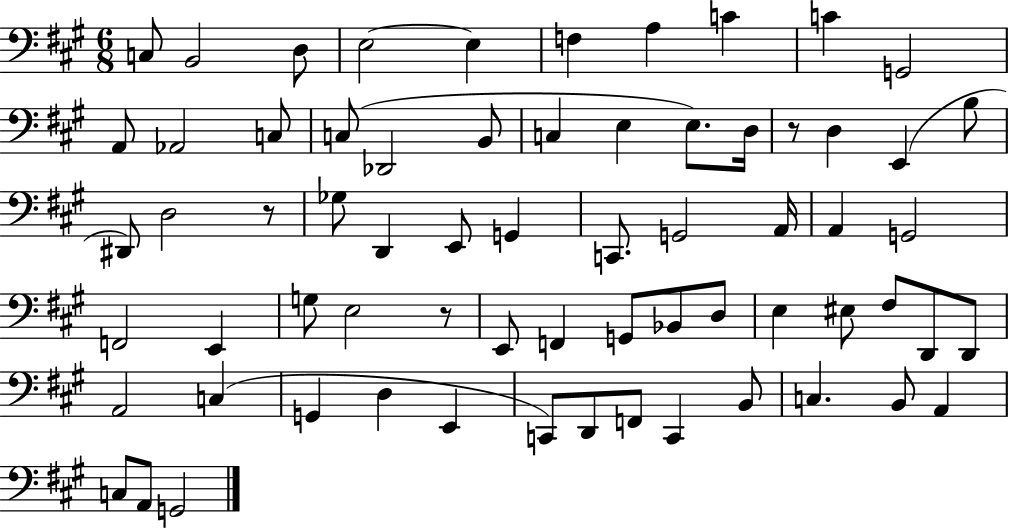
C3/e B2/h D3/e E3/h E3/q F3/q A3/q C4/q C4/q G2/h A2/e Ab2/h C3/e C3/e Db2/h B2/e C3/q E3/q E3/e. D3/s R/e D3/q E2/q B3/e D#2/e D3/h R/e Gb3/e D2/q E2/e G2/q C2/e. G2/h A2/s A2/q G2/h F2/h E2/q G3/e E3/h R/e E2/e F2/q G2/e Bb2/e D3/e E3/q E#3/e F#3/e D2/e D2/e A2/h C3/q G2/q D3/q E2/q C2/e D2/e F2/e C2/q B2/e C3/q. B2/e A2/q C3/e A2/e G2/h